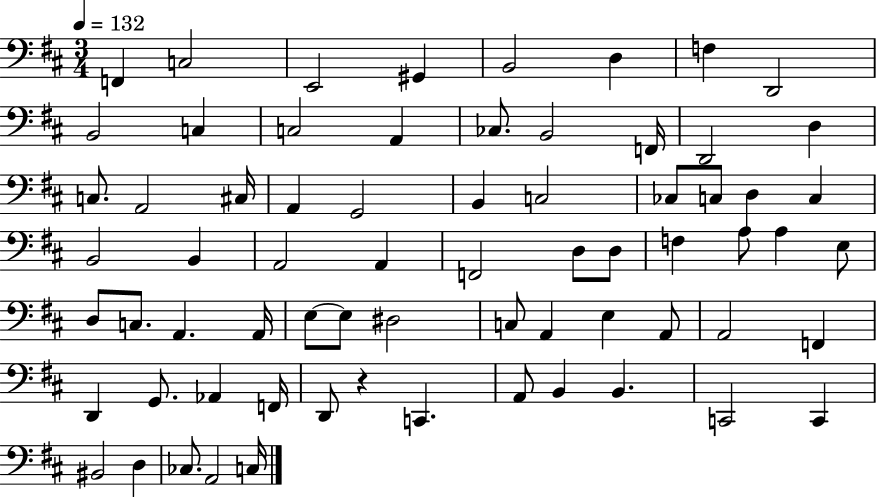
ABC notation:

X:1
T:
M:3/4
L:1/8
Q:1/4=132
K:D clef=bass
=F,,2 =C,4 | E,,4 ^G,,2 | B,,4 D,2 | =F,2 D,,4 |
B,,4 =C,2 | =C,4 A,,2 | _C,3/2 B,,4 =F,,/2 | D,,4 D,2 |
=C,3/2 A,,4 ^C,/2 | A,,2 G,,4 | B,,2 =C,4 | _C, =C, D,2 =C,2 |
B,,4 B,,2 | A,,4 A,,2 | =F,,4 D, D, | =F,2 A, A,2 E, |
D, =C,3/2 A,,3 A,,/2 | E,- E, ^D,4 | =C, A,,2 E,2 A,, | A,,4 =F,,2 |
D,,2 G,,3/2 _A,,2 =F,,/2 | D,, z2 =C,,3 | A,, B,,2 B,,3 | =C,,4 =C,,2 |
^B,,4 D,2 | _C,3/2 A,,4 =C,/2 |]